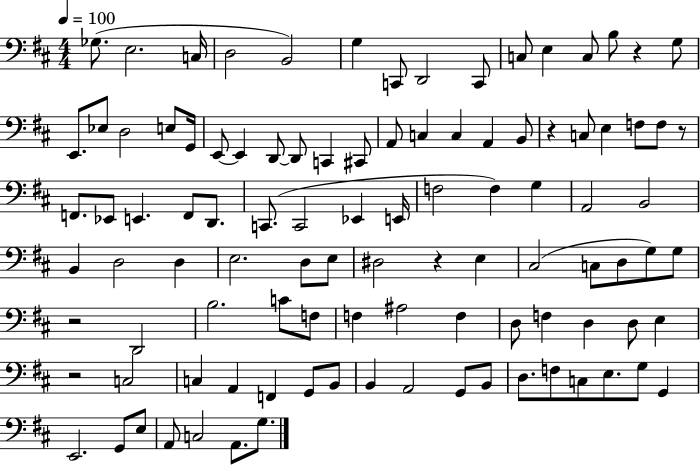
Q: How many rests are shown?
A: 6